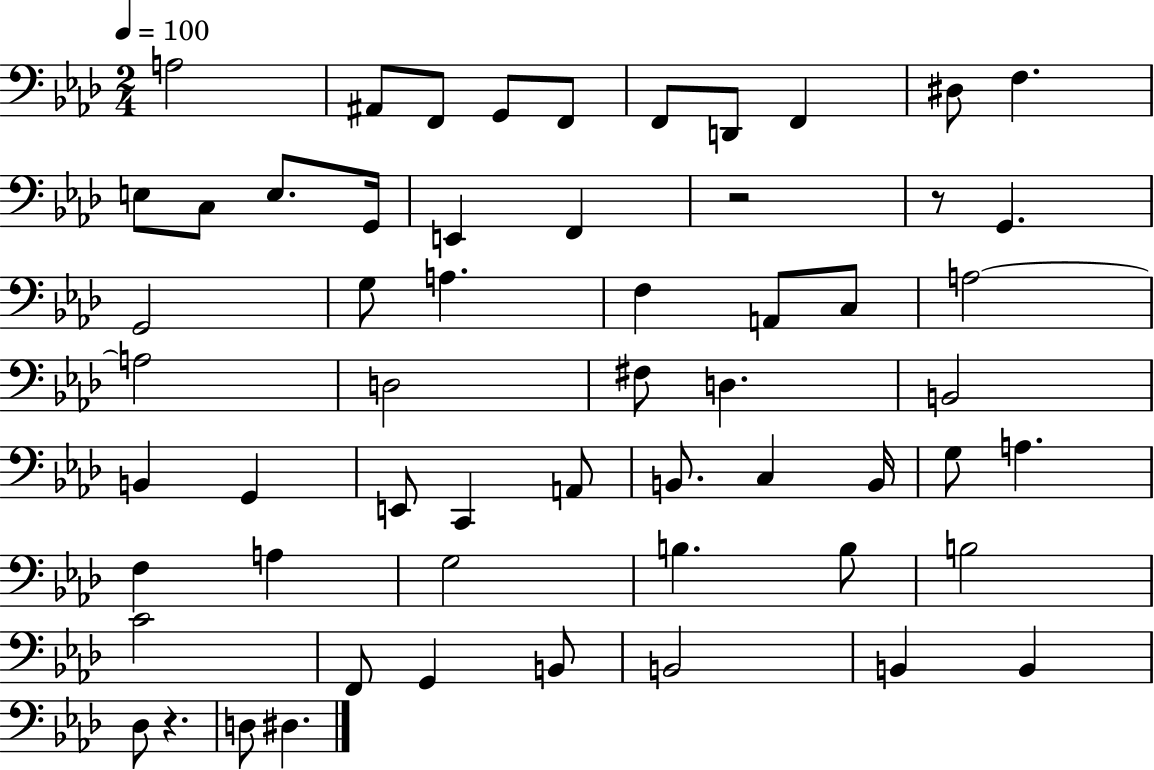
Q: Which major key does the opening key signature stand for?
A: Ab major